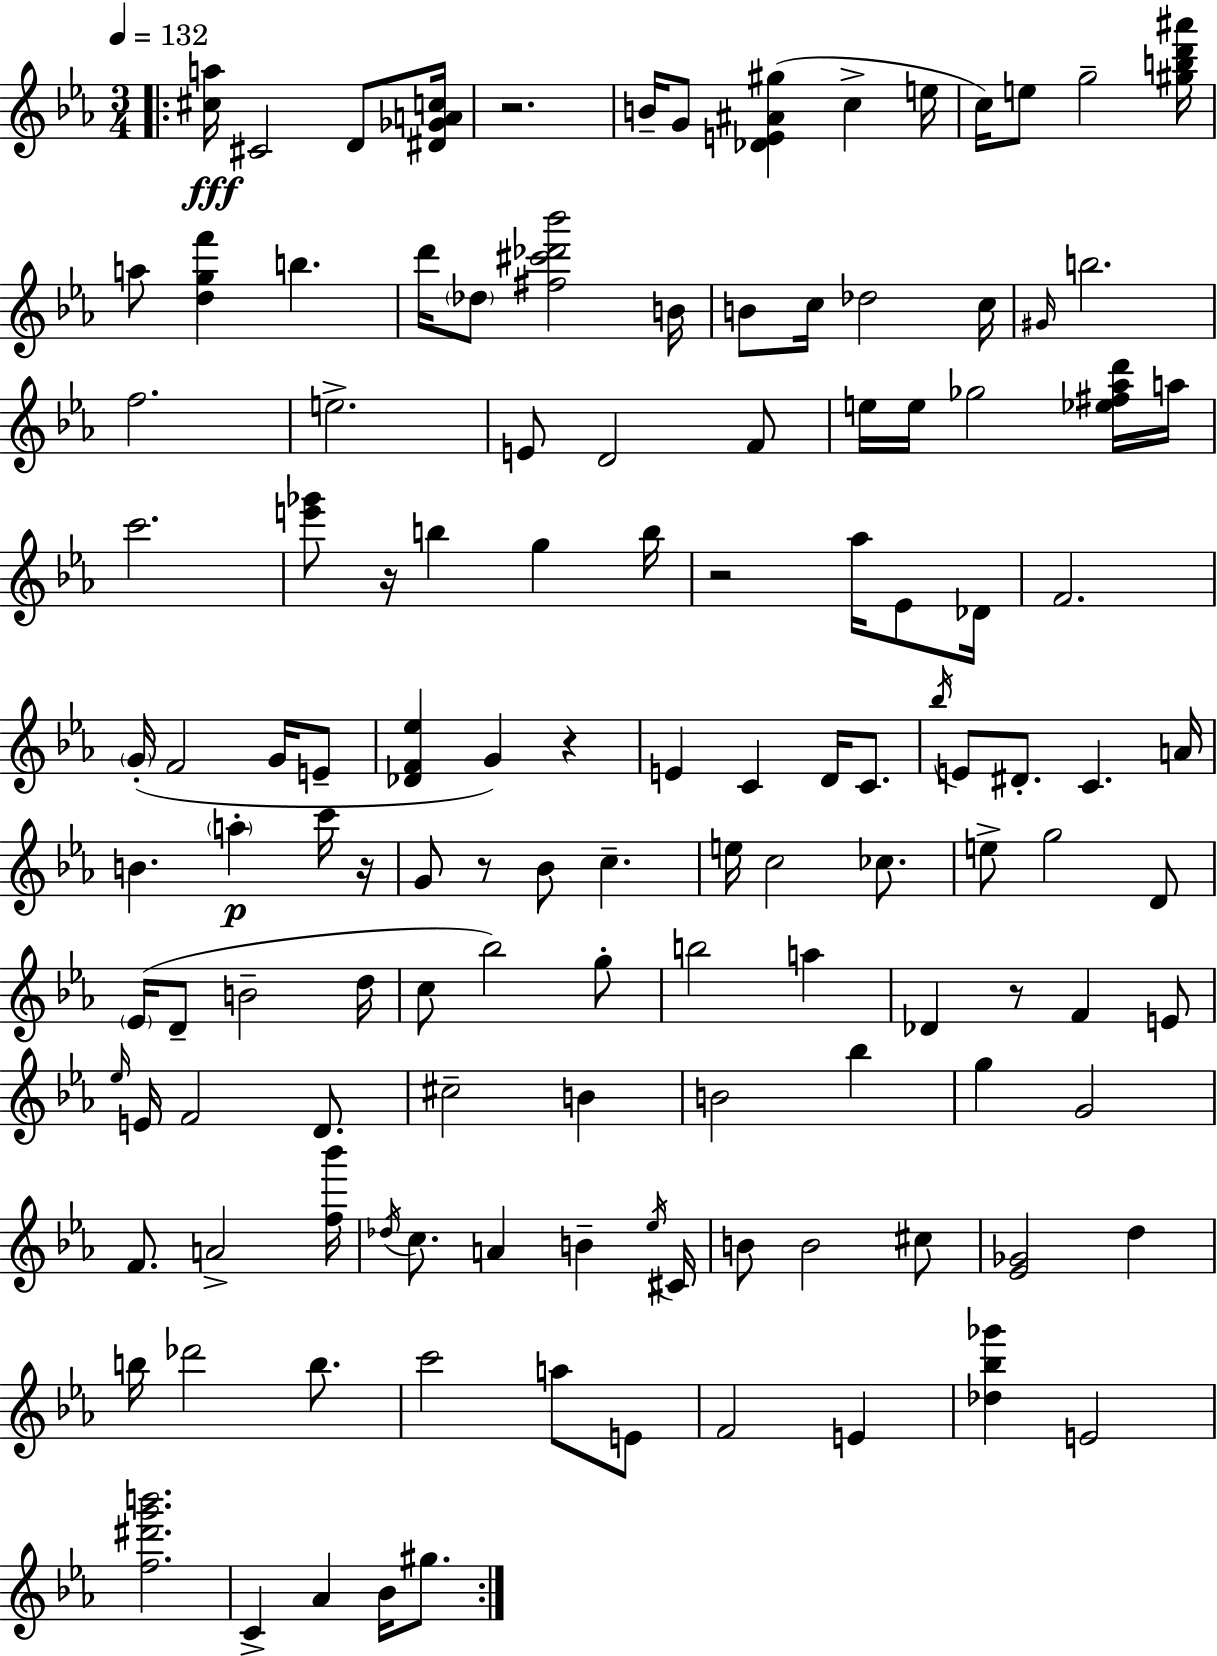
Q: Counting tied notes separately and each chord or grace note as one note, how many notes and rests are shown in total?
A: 130